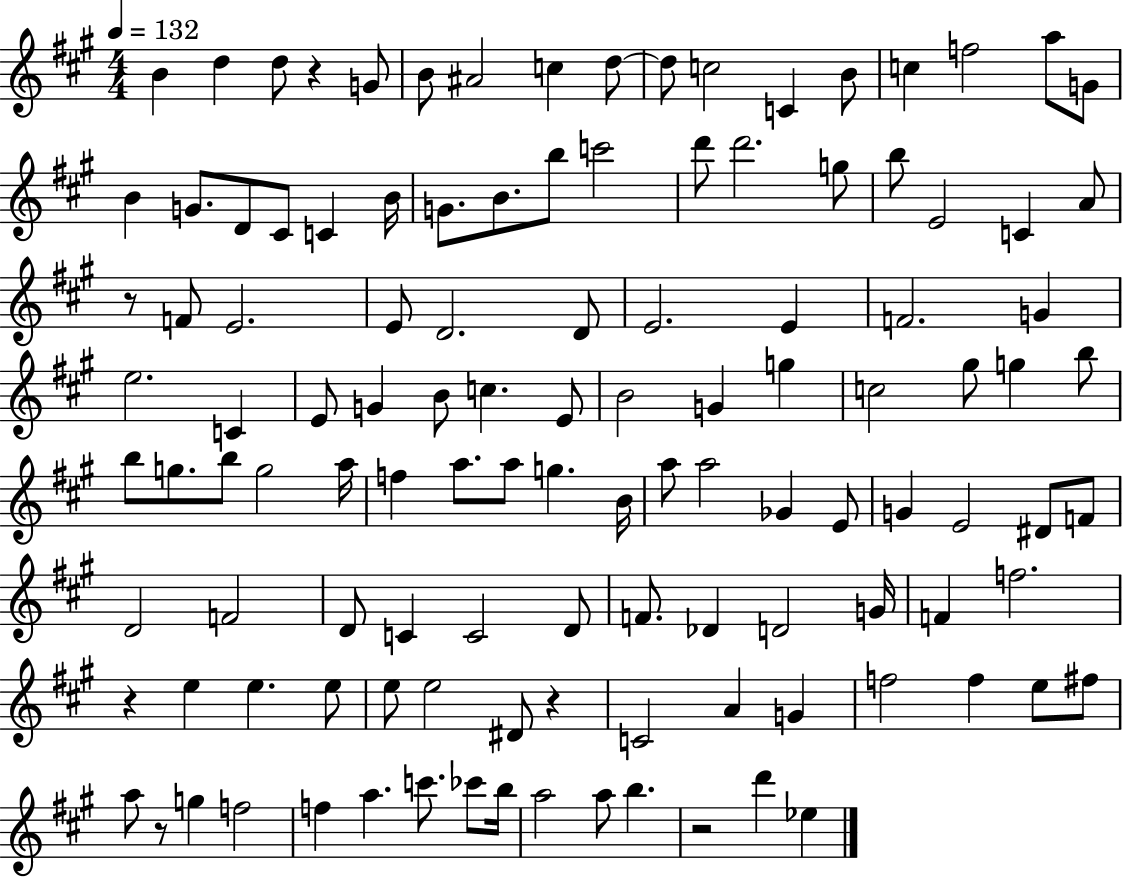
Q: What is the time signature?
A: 4/4